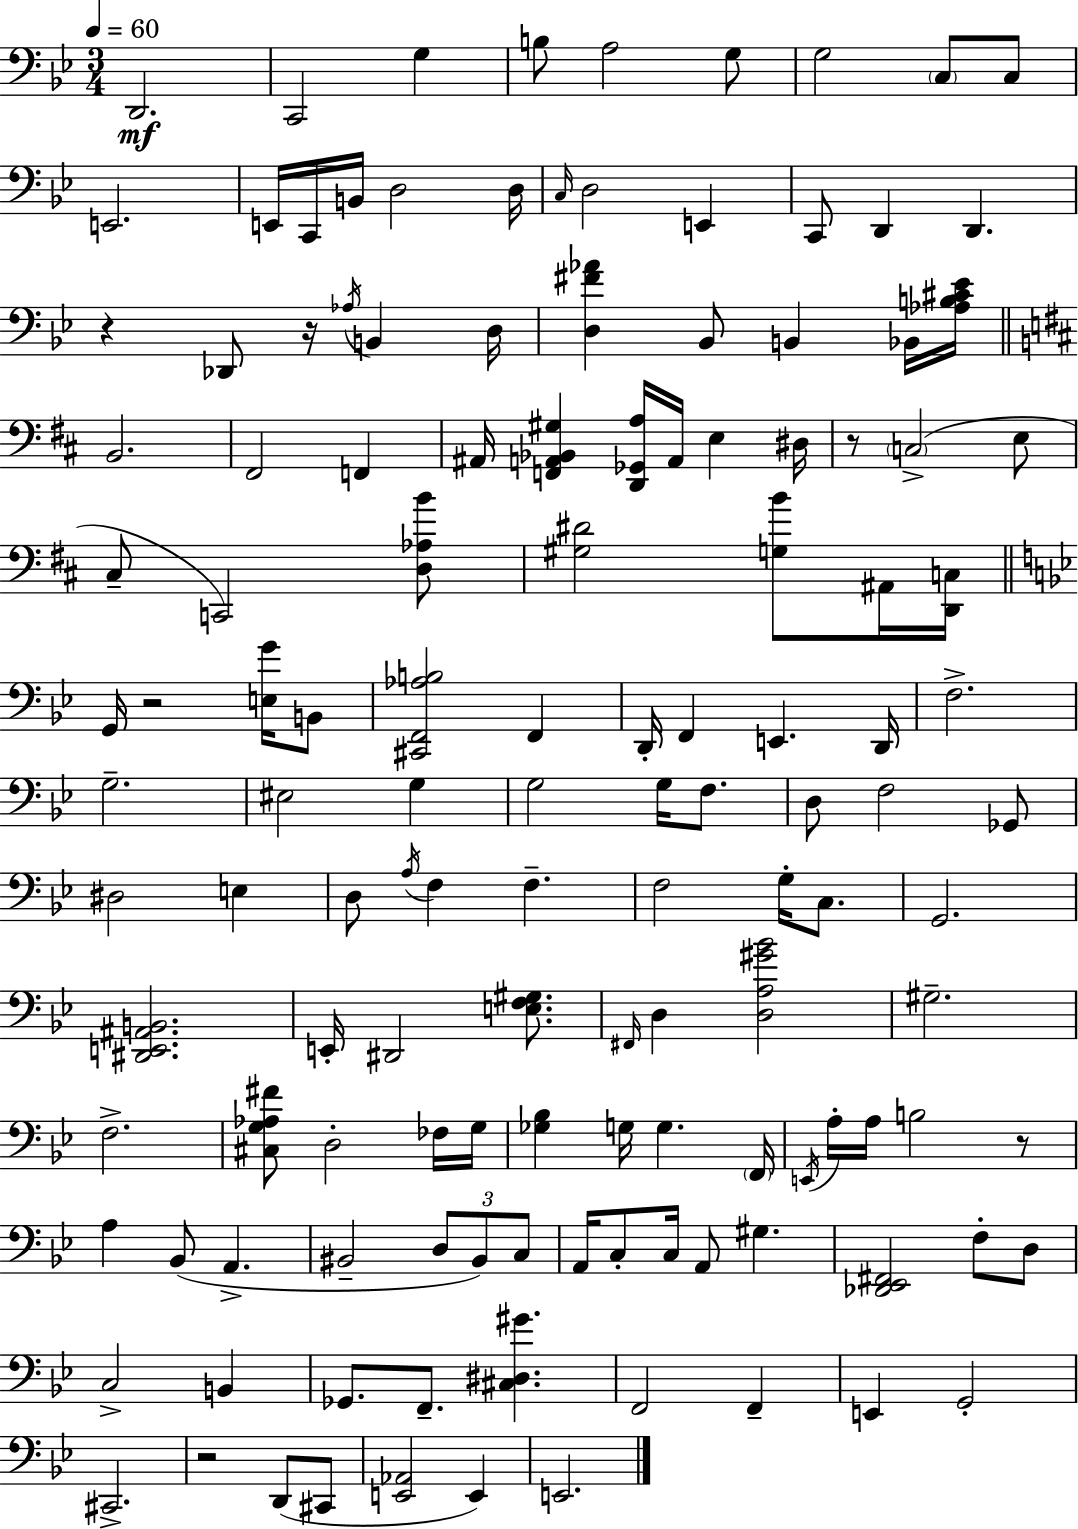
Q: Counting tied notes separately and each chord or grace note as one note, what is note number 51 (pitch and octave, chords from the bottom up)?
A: B2